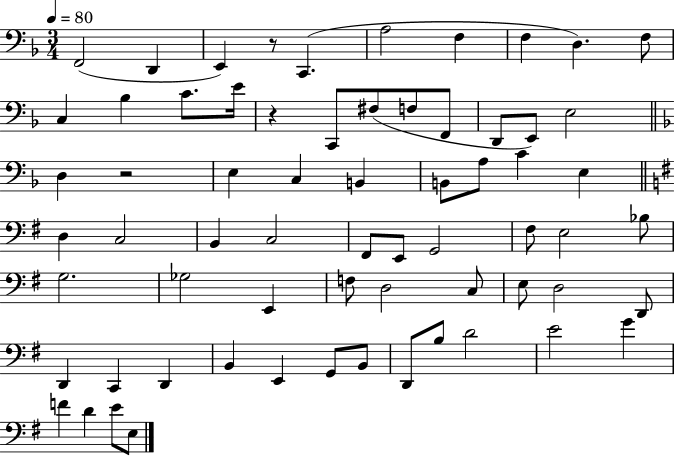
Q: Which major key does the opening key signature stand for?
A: F major